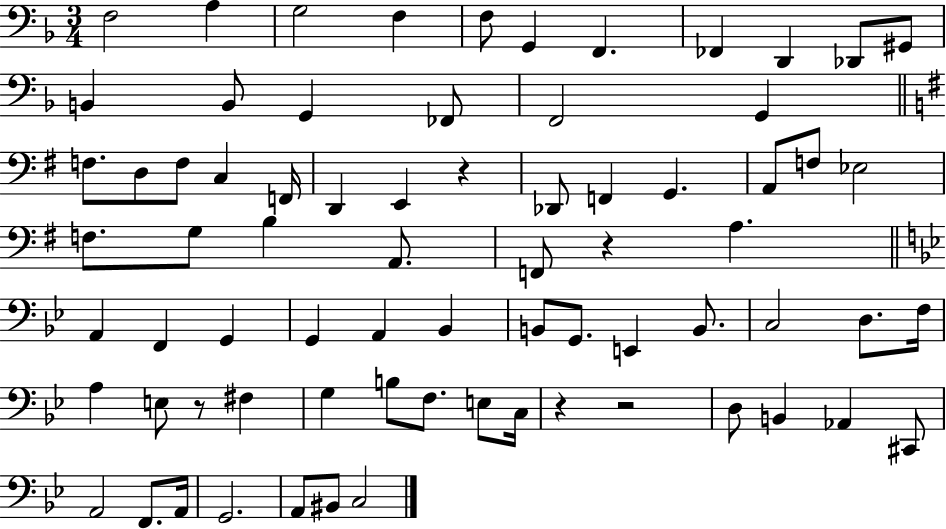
X:1
T:
M:3/4
L:1/8
K:F clef=bass
F,4 A,2 | G,4 F,2 | F, G,,2 F,,3 | _F,,2 D,,2 _D,, ^G,, |
=B,,2 =B,, G,,2 _F,, | F,,4 G,,2 ||
K:Em clef=bass
=F,3/2 D, =F, C,2 =F,,/2 | D,,2 E,,2 z2 | _D,, =F,,2 G,,3 | A,, =F, _E,4 |
=F,3/2 G, B,2 A,,3/2 | =F,, z2 A,3 ||
K:Bb clef=bass
A,,2 F,,2 G,,2 | G,,2 A,,2 B,,2 | =B,, G,,3/2 =E,,2 =B,,3/2 | C,4 D,3/2 F,/2 |
A,2 =E, z ^F,2 | G,2 =B, F,3/2 =E, C,/2 | z2 z4 | D, =B,,2 _A,,2 ^C,, |
A,,4 F,,3/2 A,,/2 | G,,6 | A,, ^B,, C,4 |]